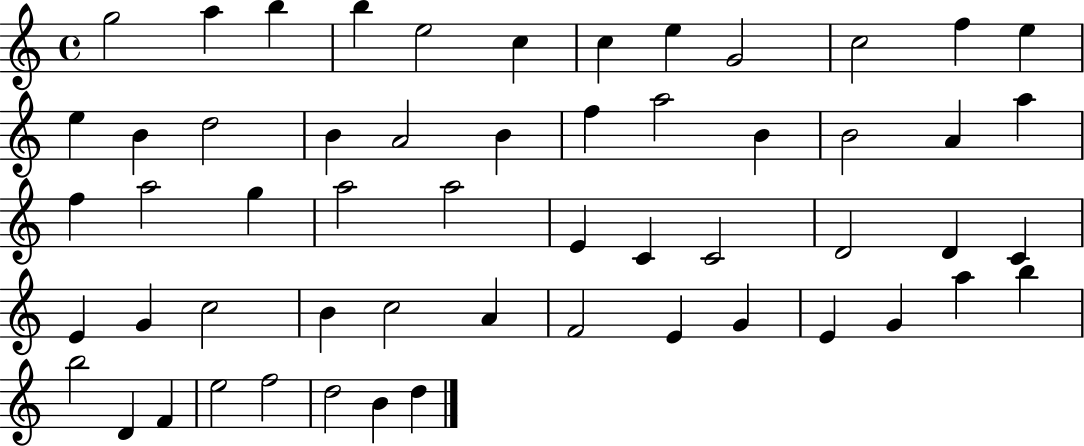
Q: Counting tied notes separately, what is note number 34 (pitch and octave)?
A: D4